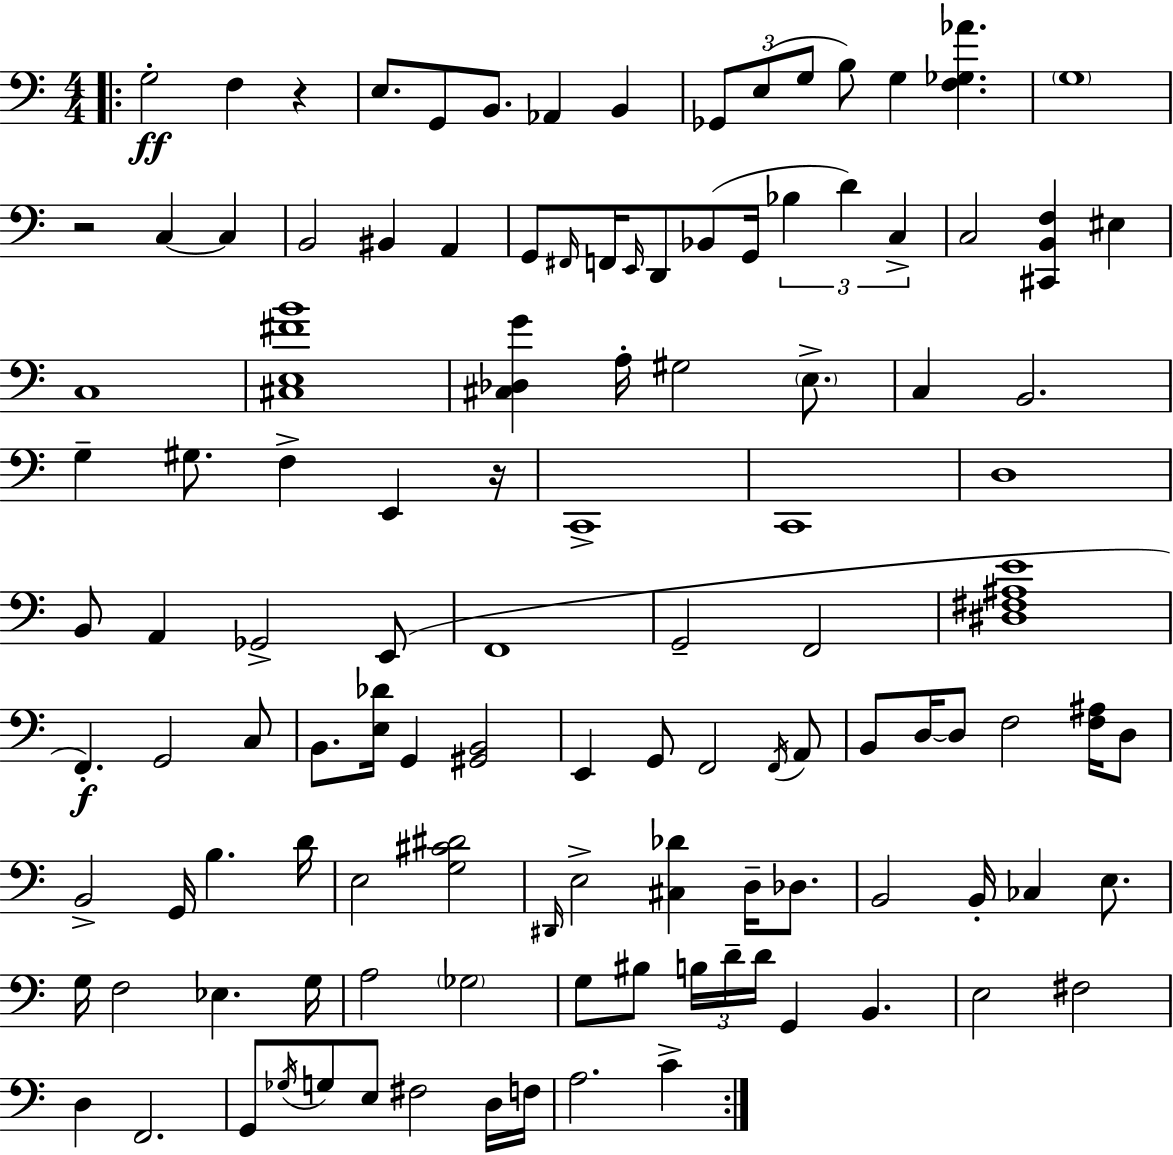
X:1
T:
M:4/4
L:1/8
K:Am clef=bass
|: !ff!.G,4 F,2 z2 | E,3/2 G,, B,,3/2 _A,,2 B,,2 | (3_G,, (E, =G, B,) =G,2 [F,_G,_A]3 | G,8 |
z4 C,2- C,2 | B,,4 ^B,,2 A,,2 | G,, {^F,,/2} =F,,/2 {E,,/2} D,, (_B,, G,,/2 (3_B,2 D2) !accent!C,2 | C,4 [^C,,B,,F,]2 ^E,2 |
C,8 | [^C,E,^FB]8 | [^C,_D,G]2 .A,/2 ^G,4 !accent!E,3/2 | C,2 B,,6 |
!tenuto!G,2 ^G,3/2 !accent!F,2 E,,2 z/2 | !accent!C,,8 | C,,8 | D,8 |
B,, A,,2 !accent!_G,,4 (E,, | F,,8 | !tenuto!G,,4 F,,4 | [^D,^F,^A,E]8 |
!f!.F,,3) G,,4 C, | B,,3/2 [E,_D]/2 G,,2 [^G,,B,,]4 | E,,2 G,, F,,4 {/F,,/2} A,, | B,, D,/2- D, F,4 [F,^A,]/2 D, |
!accent!B,,4 G,,/2 B,3 D/2 | E,4 [G,^C^D]4 | {^D,,/2} !accent!E,4 [^C,_D]2 !tenuto!=D,/2 _D,3/2 | B,,4 .B,,/2 _C,2 E,3/2 |
G,/2 F,4 _E,3 G,/2 | A,4 _G,4 | G, ^B, (3=B,/2 !tenuto!D/2 D/2 G,,2 =B,,3 | E,4 ^F,4 |
D,2 F,,6 | G,, {/_G,/2} =G, E, ^F,4 D,/2 =F,/2 | A,6 !accent!C2 :|